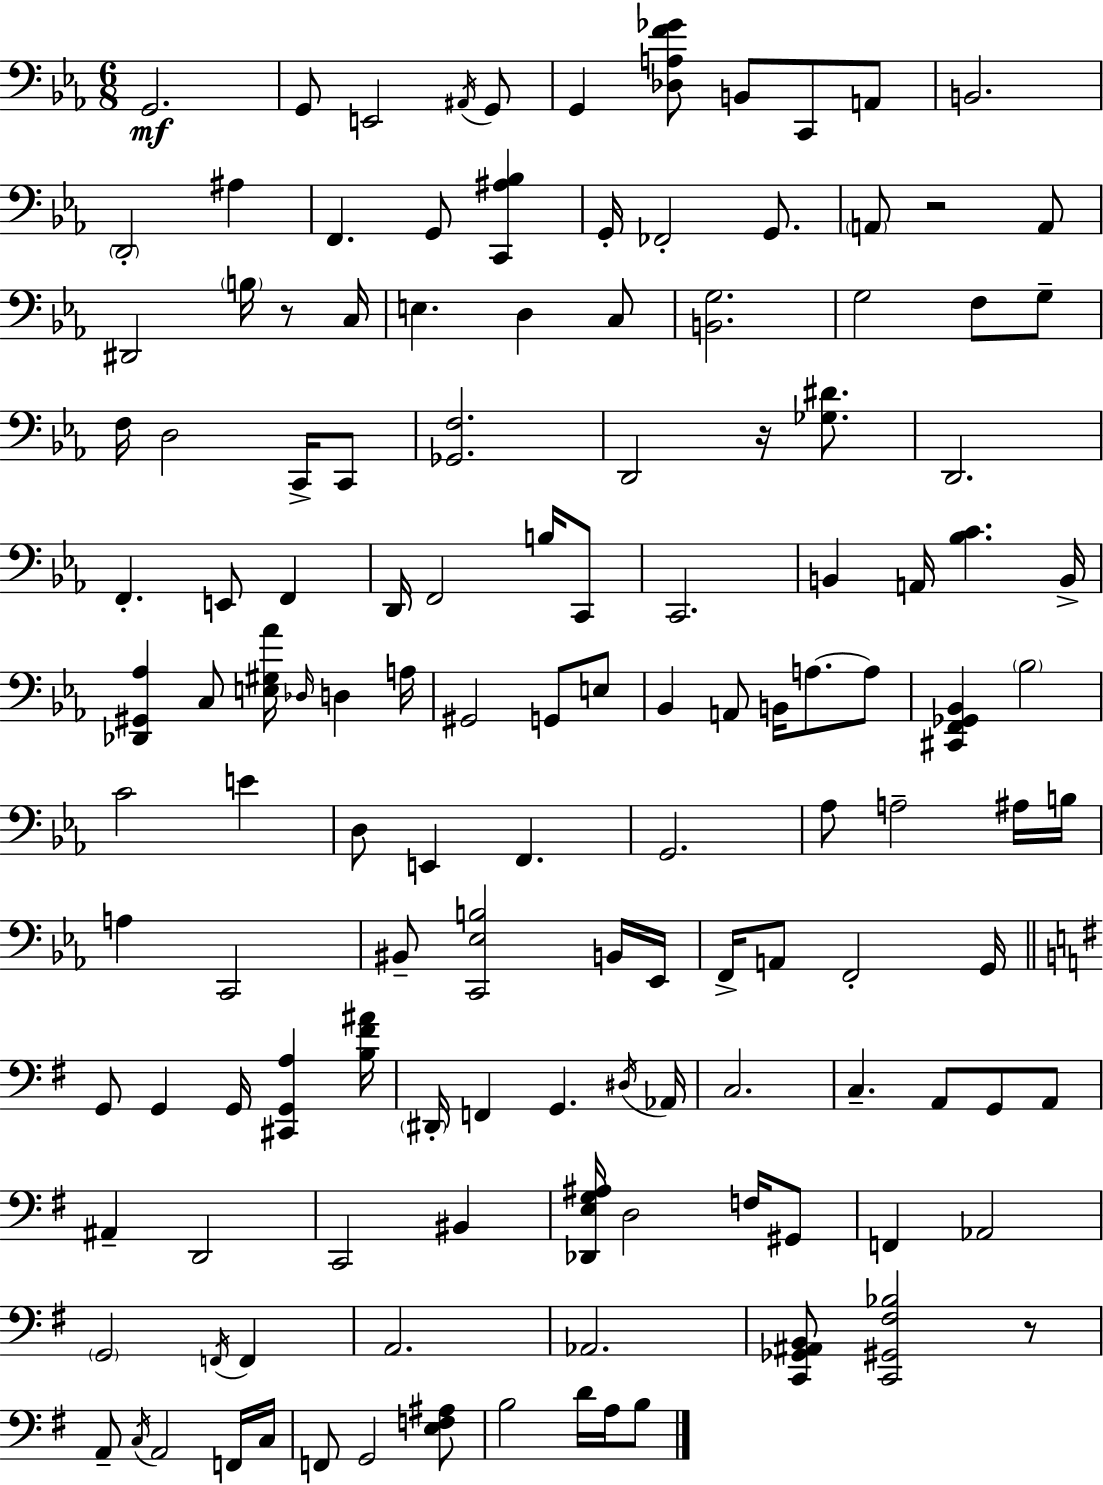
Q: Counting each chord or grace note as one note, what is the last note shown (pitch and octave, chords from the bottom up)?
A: B3